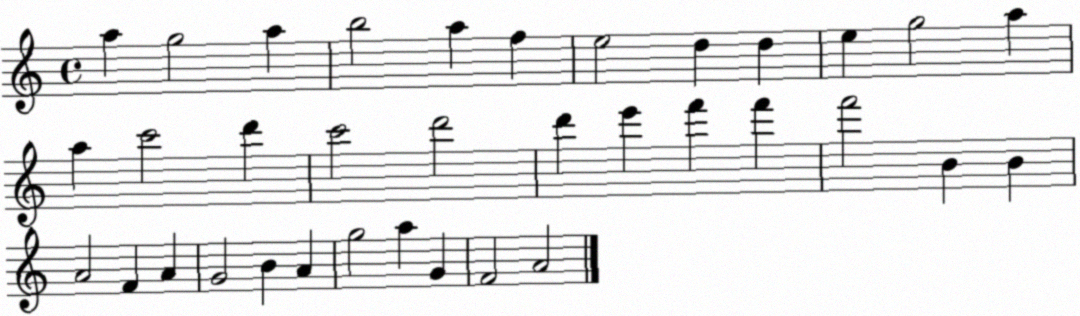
X:1
T:
M:C
L:1/8
K:C
a2 g4 a2 | b4 a2 f2 | e4 d2 d2 | e2 g4 a2 |
a2 c'4 d'2 | c'4 d'4 | d'2 e'2 f'2 f'2 | f'4 B2 B2 |
A4 F2 A2 | G4 B2 A2 | g4 a2 G2 | F4 A4 |]